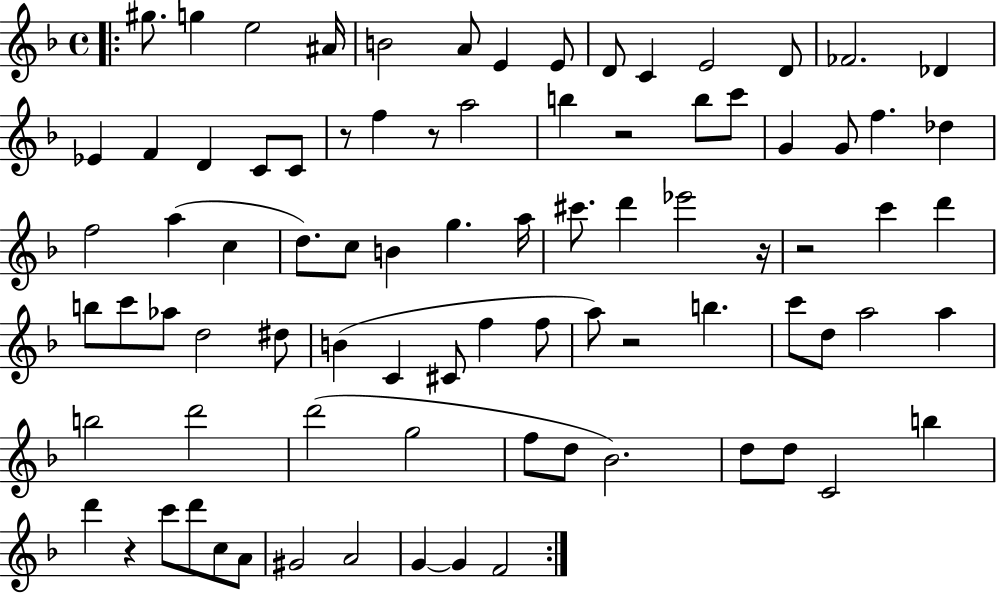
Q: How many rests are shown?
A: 7